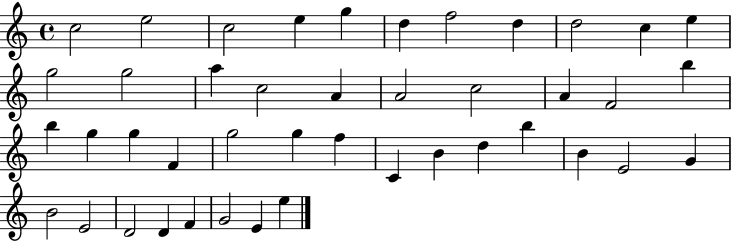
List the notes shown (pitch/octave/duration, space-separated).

C5/h E5/h C5/h E5/q G5/q D5/q F5/h D5/q D5/h C5/q E5/q G5/h G5/h A5/q C5/h A4/q A4/h C5/h A4/q F4/h B5/q B5/q G5/q G5/q F4/q G5/h G5/q F5/q C4/q B4/q D5/q B5/q B4/q E4/h G4/q B4/h E4/h D4/h D4/q F4/q G4/h E4/q E5/q